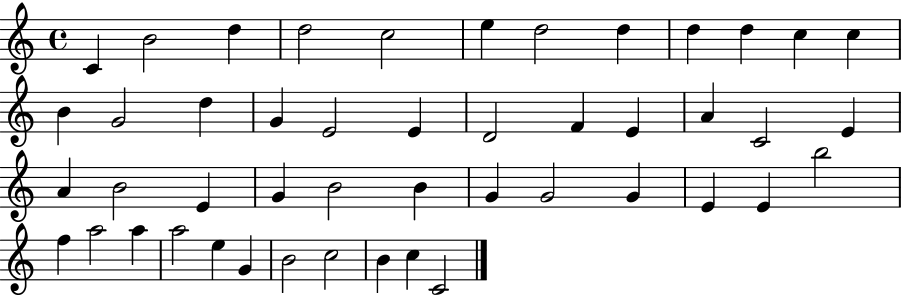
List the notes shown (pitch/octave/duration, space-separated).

C4/q B4/h D5/q D5/h C5/h E5/q D5/h D5/q D5/q D5/q C5/q C5/q B4/q G4/h D5/q G4/q E4/h E4/q D4/h F4/q E4/q A4/q C4/h E4/q A4/q B4/h E4/q G4/q B4/h B4/q G4/q G4/h G4/q E4/q E4/q B5/h F5/q A5/h A5/q A5/h E5/q G4/q B4/h C5/h B4/q C5/q C4/h